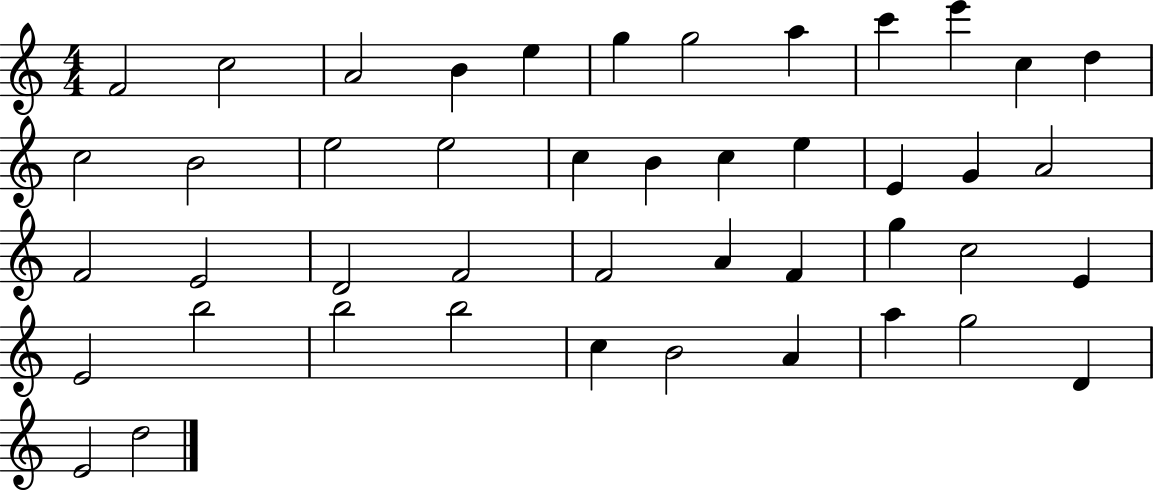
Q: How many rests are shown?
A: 0